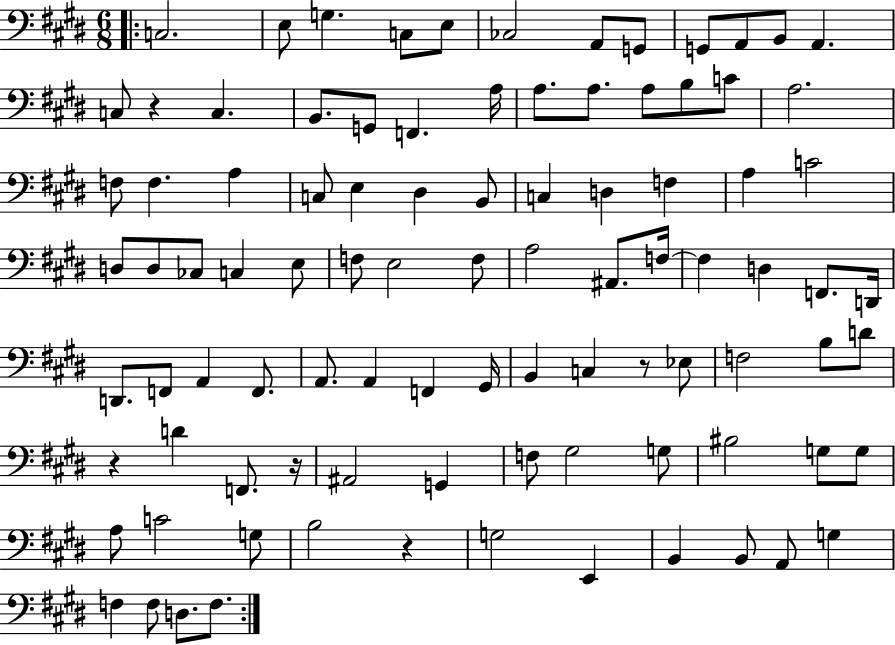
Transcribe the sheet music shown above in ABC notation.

X:1
T:
M:6/8
L:1/8
K:E clef=bass
|: =C,6 | E, =G,3 =C, E, | _C,4 A,, =G,, | =G,, A,, B,, A,,3 |
=C, z2 =C,3 | B,,3/2 =G,, =F,,3 A,/2 | A,3/2 A,3/2 A, B, =C | A,6 |
=F, =F,3 A,2 | =C, E,2 D,2 B,, | =C,2 =D,2 =F,2 | A,2 =C4 |
=D, =D, _C, =C,2 E, | =F, E,4 =F, | A,4 ^A,,3/2 =F,/2- | =F,2 =D,2 =F,,3/2 =D,,/2 |
=D,,3/2 =F,, A,,2 =F,,3/2 | A,,3/2 A,,2 =F,,2 G,,/2 | B,,2 =C,2 z _E, | =F,4 B, =D |
z2 =D2 =F,,3/2 z/2 | ^A,,4 =G,,2 | =F, G,4 =G, | ^B,4 =G, =G, |
A, =C4 =G, | B,4 z2 | =G,4 E,,2 | B,,2 B,, A,, =G,2 |
=F,2 =F, =D,3/2 =F,3/2 :|